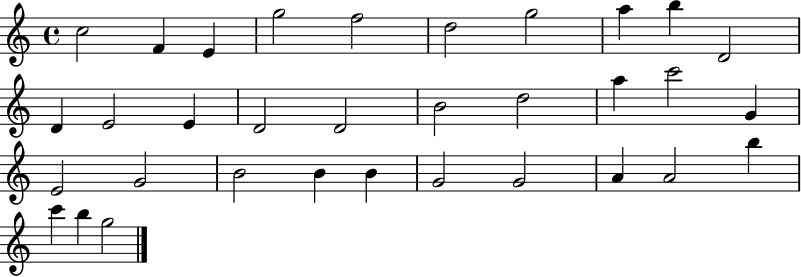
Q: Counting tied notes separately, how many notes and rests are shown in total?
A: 33